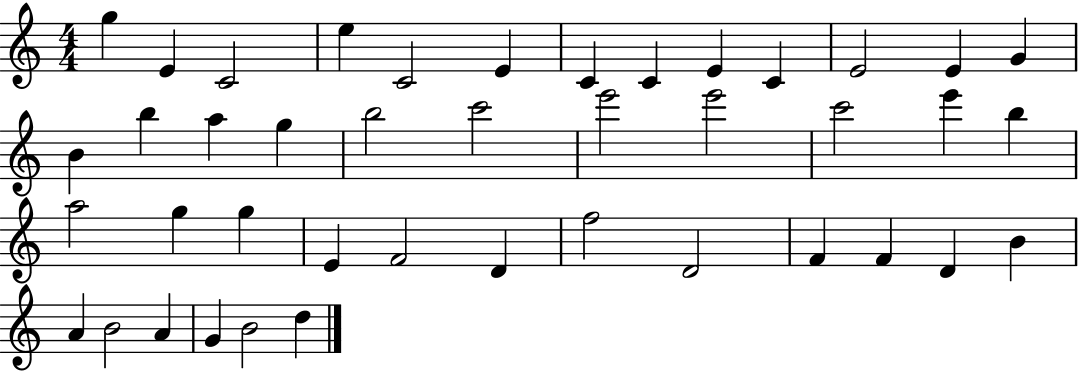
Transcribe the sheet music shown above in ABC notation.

X:1
T:
M:4/4
L:1/8
K:C
g2 E2 C4 | e2 C4 E2 | C2 C2 E2 C2 | E4 E2 G2 |
B2 b2 a2 g2 | b4 c'4 | e'4 e'4 | c'4 e'2 b2 |
a4 g2 g2 | E2 F4 D2 | f4 D4 | F2 F2 D2 B2 |
A2 B4 A2 | G2 B4 d2 |]